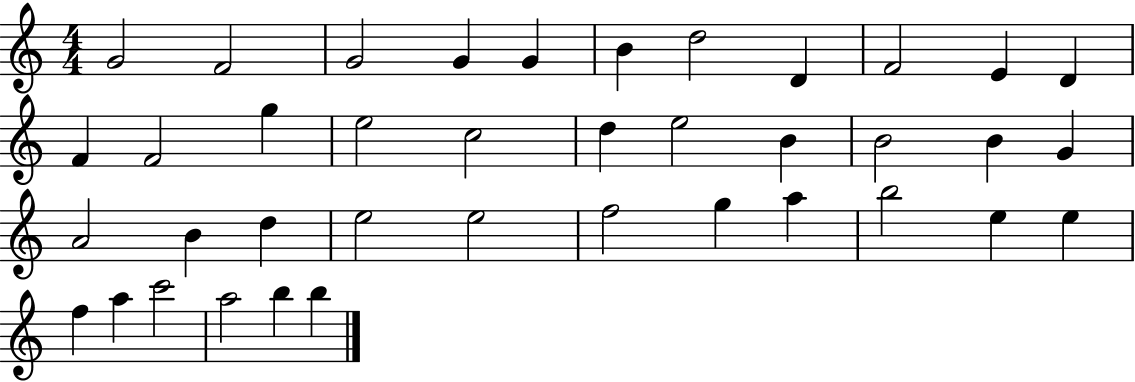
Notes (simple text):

G4/h F4/h G4/h G4/q G4/q B4/q D5/h D4/q F4/h E4/q D4/q F4/q F4/h G5/q E5/h C5/h D5/q E5/h B4/q B4/h B4/q G4/q A4/h B4/q D5/q E5/h E5/h F5/h G5/q A5/q B5/h E5/q E5/q F5/q A5/q C6/h A5/h B5/q B5/q